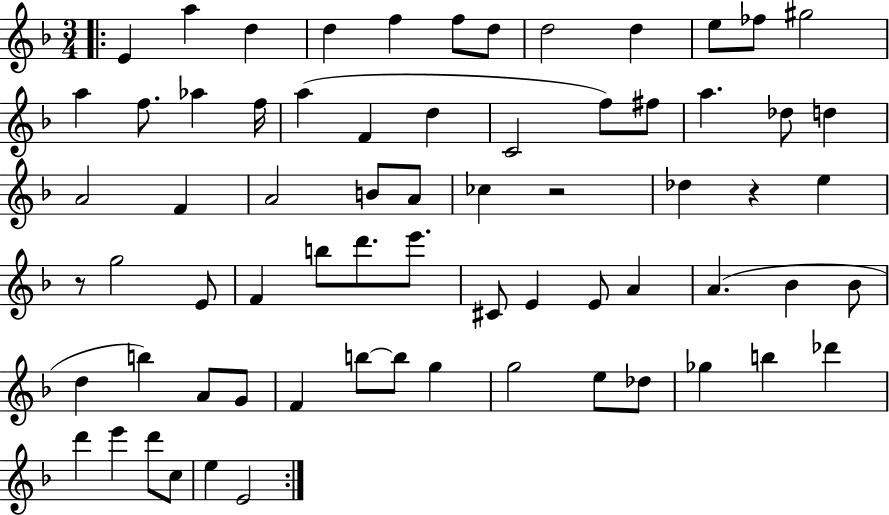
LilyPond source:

{
  \clef treble
  \numericTimeSignature
  \time 3/4
  \key f \major
  \repeat volta 2 { \bar ".|:" e'4 a''4 d''4 | d''4 f''4 f''8 d''8 | d''2 d''4 | e''8 fes''8 gis''2 | \break a''4 f''8. aes''4 f''16 | a''4( f'4 d''4 | c'2 f''8) fis''8 | a''4. des''8 d''4 | \break a'2 f'4 | a'2 b'8 a'8 | ces''4 r2 | des''4 r4 e''4 | \break r8 g''2 e'8 | f'4 b''8 d'''8. e'''8. | cis'8 e'4 e'8 a'4 | a'4.( bes'4 bes'8 | \break d''4 b''4) a'8 g'8 | f'4 b''8~ b''8 g''4 | g''2 e''8 des''8 | ges''4 b''4 des'''4 | \break d'''4 e'''4 d'''8 c''8 | e''4 e'2 | }
}